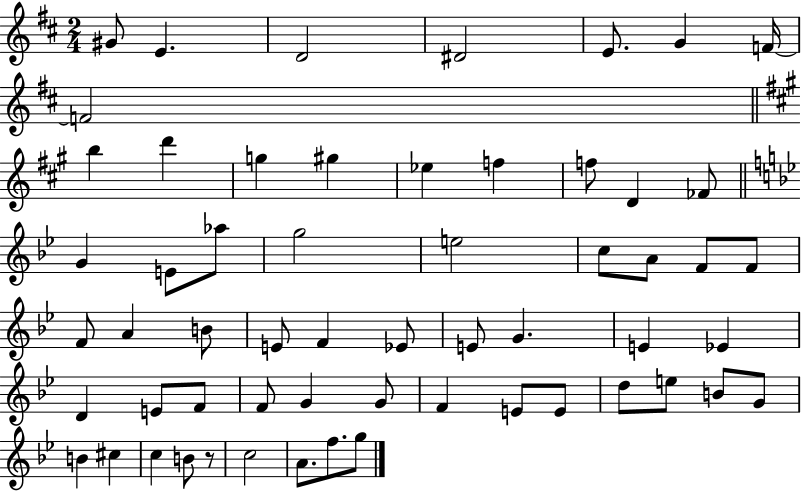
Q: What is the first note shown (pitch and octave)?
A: G#4